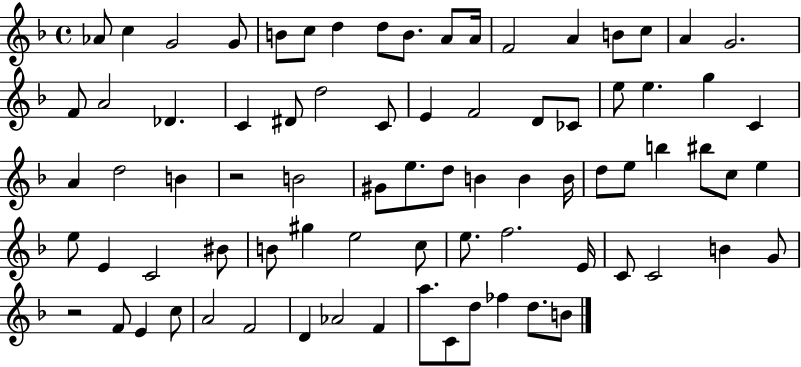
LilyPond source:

{
  \clef treble
  \time 4/4
  \defaultTimeSignature
  \key f \major
  aes'8 c''4 g'2 g'8 | b'8 c''8 d''4 d''8 b'8. a'8 a'16 | f'2 a'4 b'8 c''8 | a'4 g'2. | \break f'8 a'2 des'4. | c'4 dis'8 d''2 c'8 | e'4 f'2 d'8 ces'8 | e''8 e''4. g''4 c'4 | \break a'4 d''2 b'4 | r2 b'2 | gis'8 e''8. d''8 b'4 b'4 b'16 | d''8 e''8 b''4 bis''8 c''8 e''4 | \break e''8 e'4 c'2 bis'8 | b'8 gis''4 e''2 c''8 | e''8. f''2. e'16 | c'8 c'2 b'4 g'8 | \break r2 f'8 e'4 c''8 | a'2 f'2 | d'4 aes'2 f'4 | a''8. c'8 d''8 fes''4 d''8. b'8 | \break \bar "|."
}